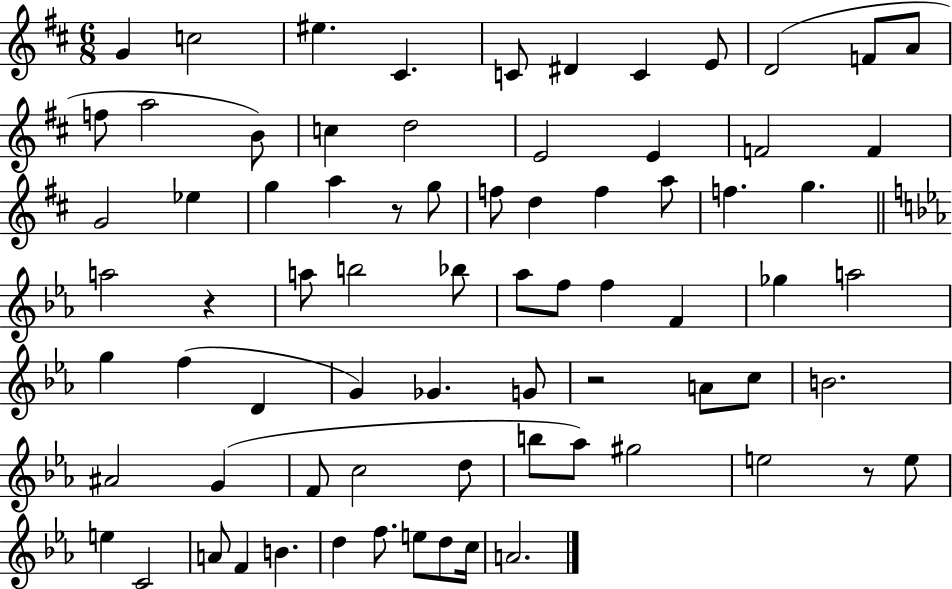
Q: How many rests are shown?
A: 4